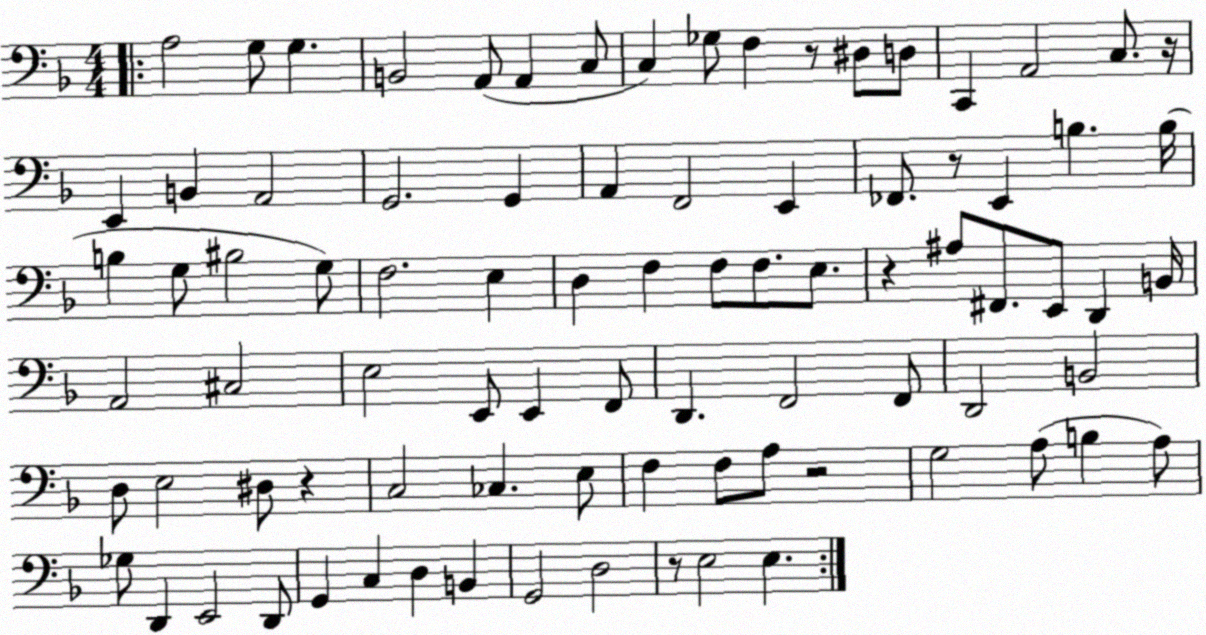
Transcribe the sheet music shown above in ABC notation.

X:1
T:
M:4/4
L:1/8
K:F clef=bass
|: A,4 G, G,3 | =B,,4 (A,, A,,2 C, | C,2) _G, F,2 z ^D, =D, | C,,2 A,,4 C,3/2 z/2 |
E,,2 =B,,2 A,,4 | G,,6 G,,2 | A,,2 F,,4 E,,2 | _F,,3/2 z E,,2 =B,3 (=B,/2 |
=B,2 G, ^B,4 G,) | F,6 E,2 | D,2 F,2 F, F,3/2 E,3/2 | z2 ^A, ^F,,3/2 E,, D,,2 =B,,/2 |
A,,4 ^C,4 | E,4 E,, E,,2 F,, | D,,3 F,,4 F,, | D,,4 =B,,4 |
D, E,4 ^D, z2 | C,4 _C,3 E, | F,2 F, A, z4 | G,4 (A, =B,2 A,) |
_G, D,,2 E,,4 D,, | G,,2 C,2 D,2 =B,,2 | G,,4 D,4 | z E,4 E,3 :|